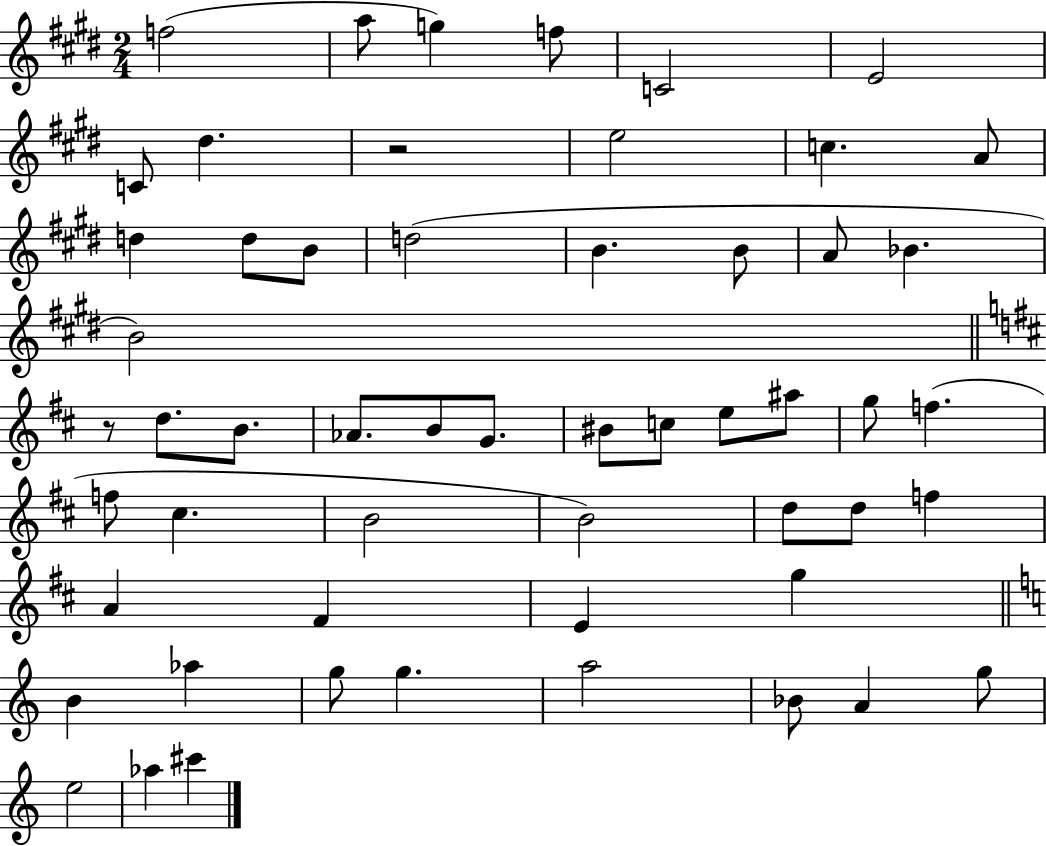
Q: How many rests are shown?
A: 2